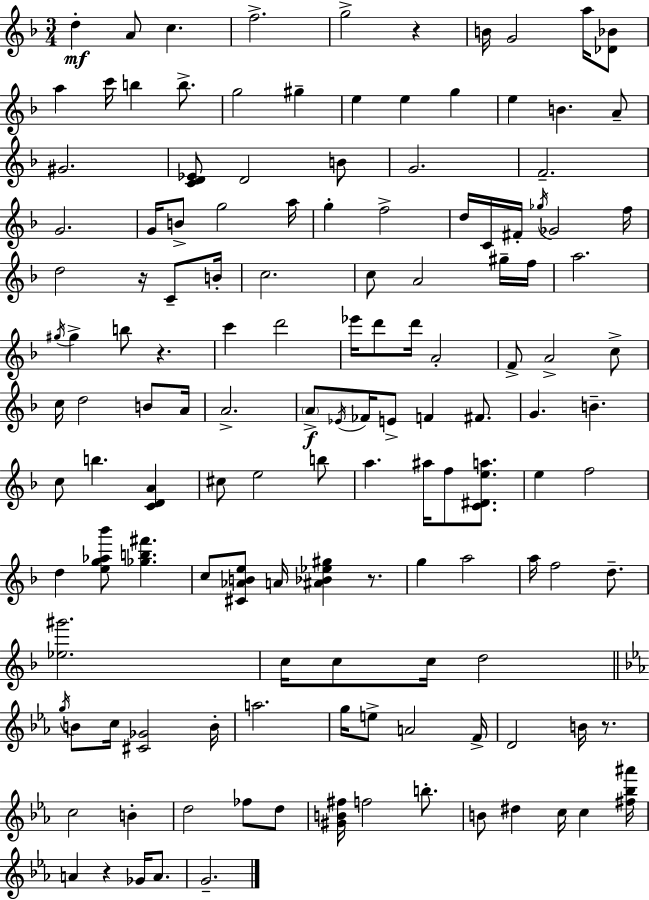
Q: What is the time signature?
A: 3/4